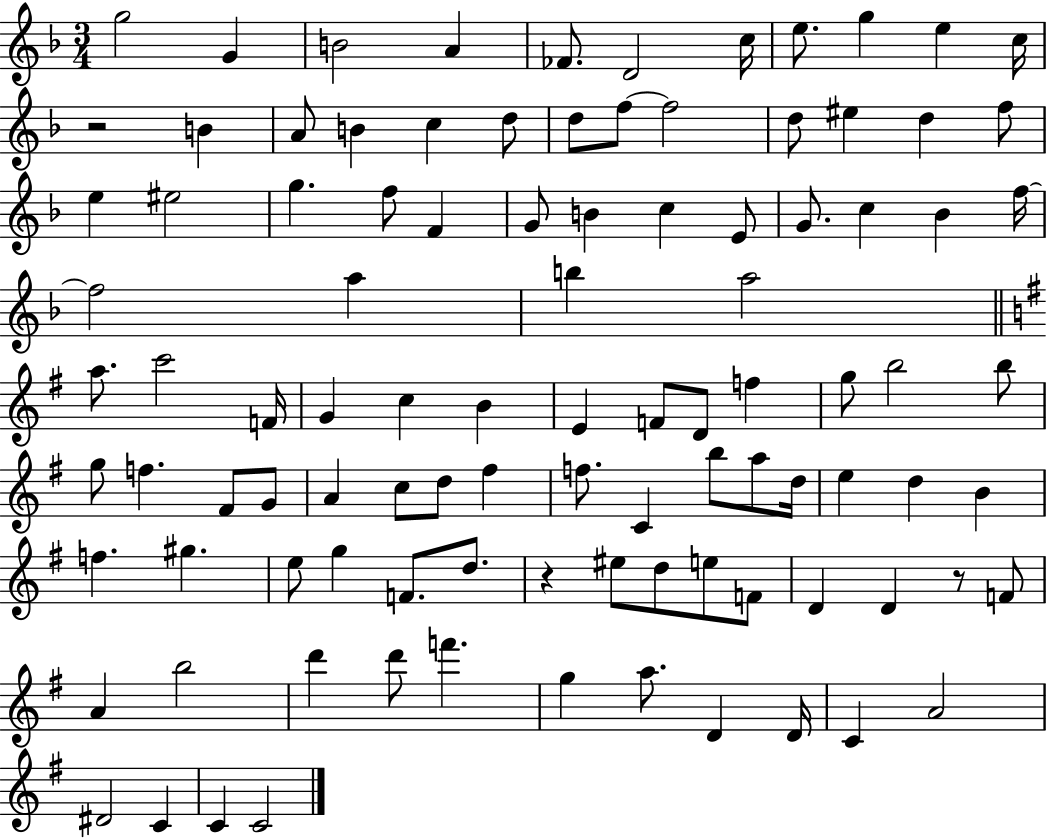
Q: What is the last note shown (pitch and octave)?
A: C4